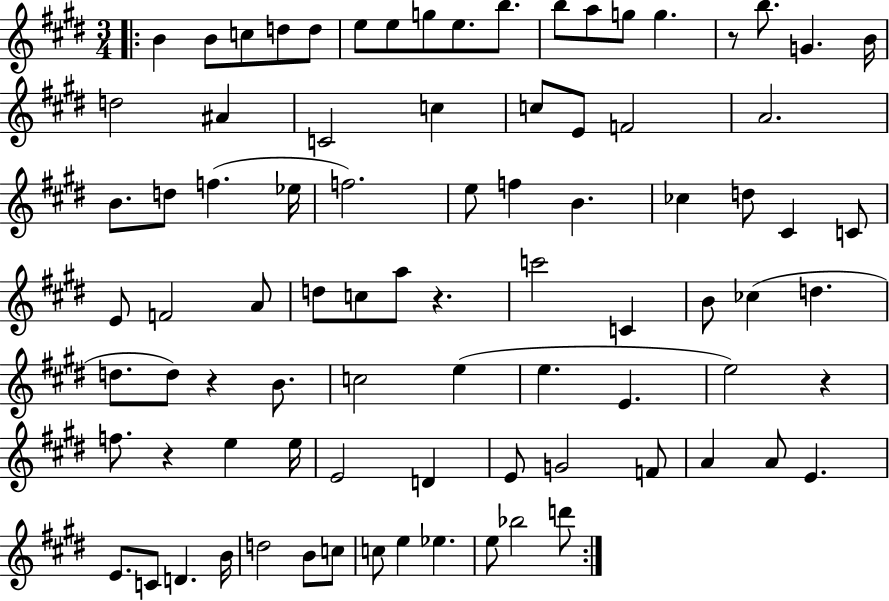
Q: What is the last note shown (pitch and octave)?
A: D6